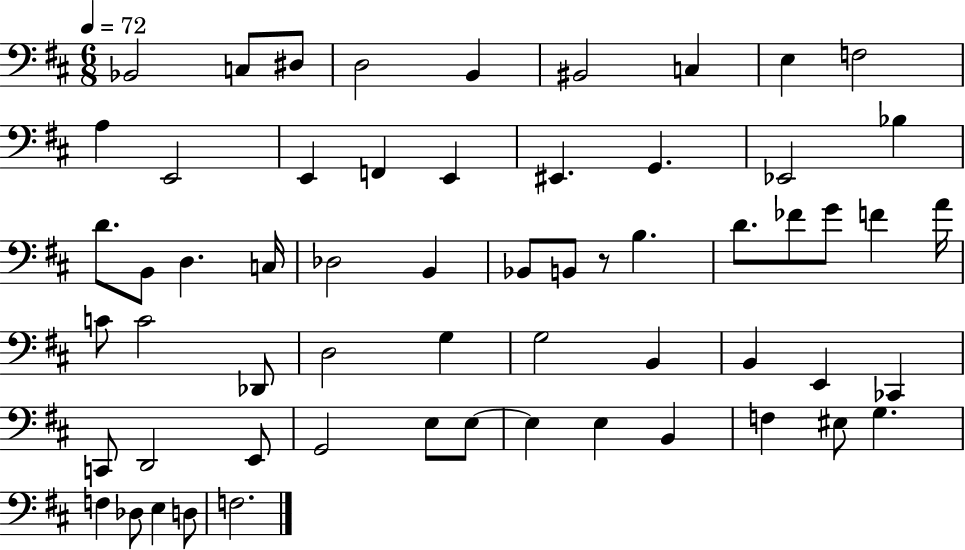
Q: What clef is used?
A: bass